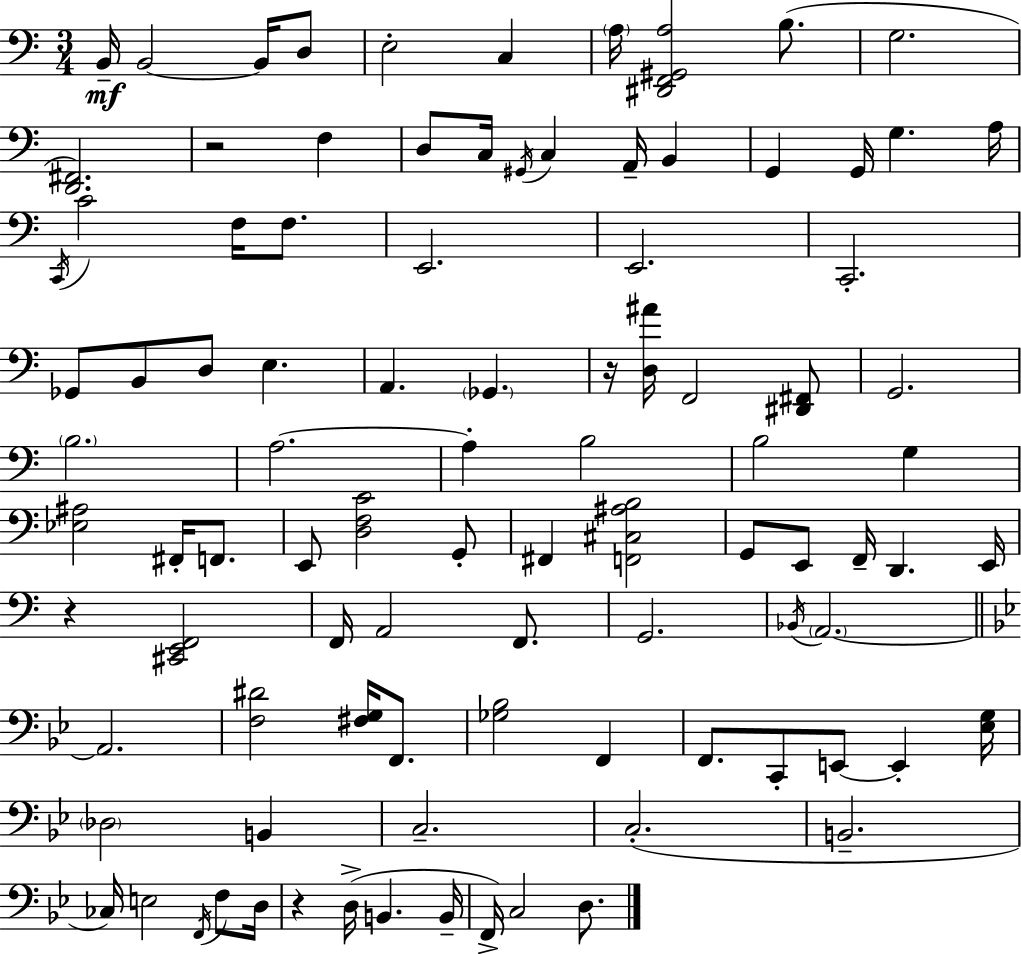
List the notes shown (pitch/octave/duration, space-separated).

B2/s B2/h B2/s D3/e E3/h C3/q A3/s [D#2,F2,G#2,A3]/h B3/e. G3/h. [D2,F#2]/h. R/h F3/q D3/e C3/s {G#2/s} C3/q A2/s B2/q G2/q G2/s G3/q. A3/s {C2/s} C4/h F3/s F3/e. E2/h. E2/h. C2/h. Gb2/e B2/e D3/e E3/q. A2/q. Gb2/q. R/s [D3,A#4]/s F2/h [D#2,F#2]/e G2/h. B3/h. A3/h. A3/q B3/h B3/h G3/q [Eb3,A#3]/h F#2/s F2/e. E2/e [D3,F3,C4]/h G2/e F#2/q [F2,C#3,A#3,B3]/h G2/e E2/e F2/s D2/q. E2/s R/q [C#2,E2,F2]/h F2/s A2/h F2/e. G2/h. {Bb2/s} A2/h. A2/h. [F3,D#4]/h [F#3,G3]/s F2/e. [Gb3,Bb3]/h F2/q F2/e. C2/e E2/e E2/q [Eb3,G3]/s Db3/h B2/q C3/h. C3/h. B2/h. Cb3/s E3/h {F2/s} F3/e D3/s R/q D3/s B2/q. B2/s F2/s C3/h D3/e.